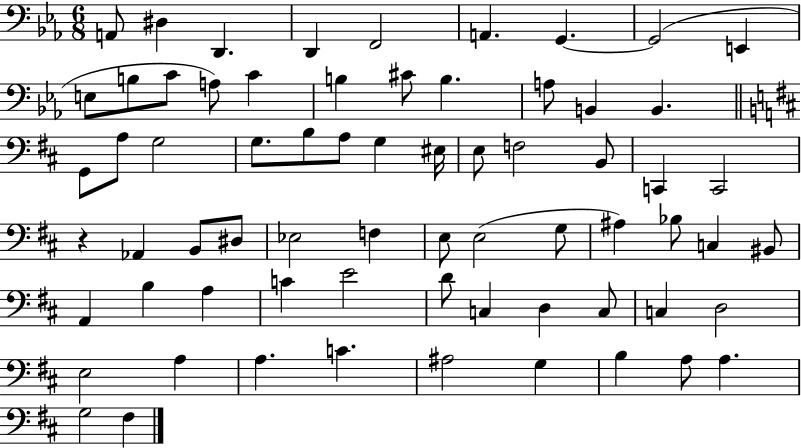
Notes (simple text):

A2/e D#3/q D2/q. D2/q F2/h A2/q. G2/q. G2/h E2/q E3/e B3/e C4/e A3/e C4/q B3/q C#4/e B3/q. A3/e B2/q B2/q. G2/e A3/e G3/h G3/e. B3/e A3/e G3/q E#3/s E3/e F3/h B2/e C2/q C2/h R/q Ab2/q B2/e D#3/e Eb3/h F3/q E3/e E3/h G3/e A#3/q Bb3/e C3/q B#2/e A2/q B3/q A3/q C4/q E4/h D4/e C3/q D3/q C3/e C3/q D3/h E3/h A3/q A3/q. C4/q. A#3/h G3/q B3/q A3/e A3/q. G3/h F#3/q